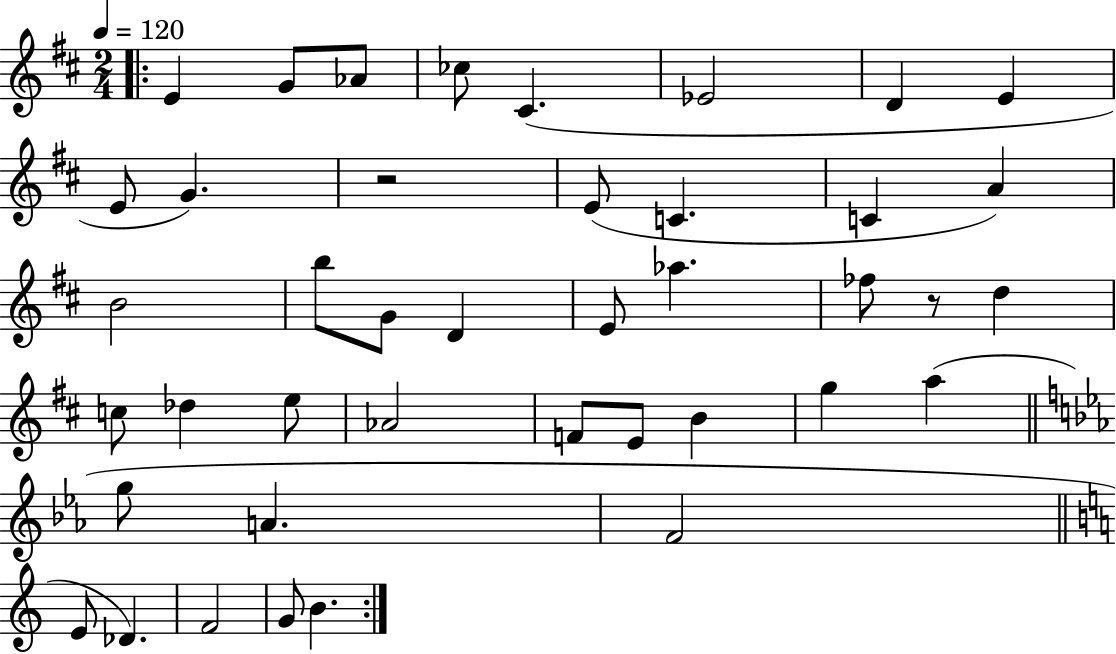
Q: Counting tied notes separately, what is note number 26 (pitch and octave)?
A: Ab4